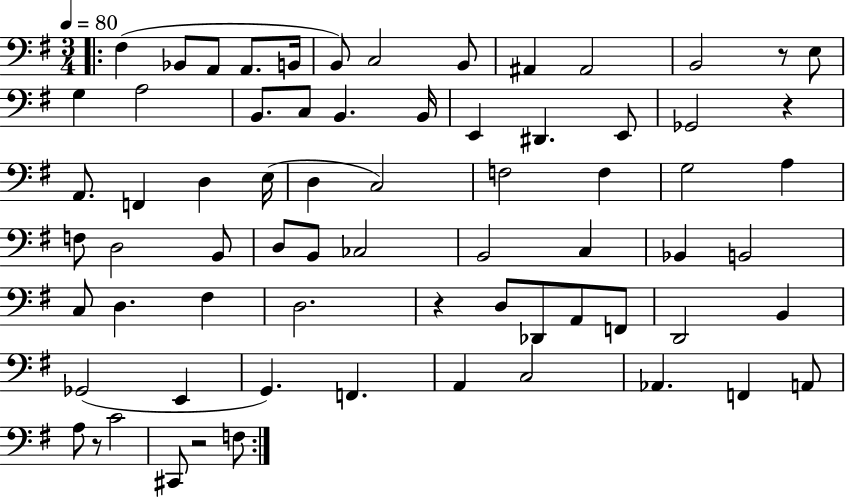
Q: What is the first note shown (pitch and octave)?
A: F#3